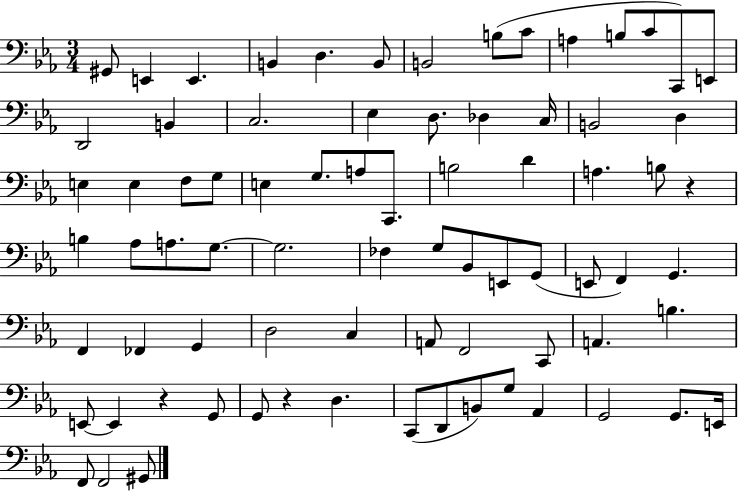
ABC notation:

X:1
T:
M:3/4
L:1/8
K:Eb clef=bass
^G,, =E,,2 =E,,3 | =B,,2 D,3 =B,, | =B,,4 (=B, C | =A,2 =B, C C,,) =E,, |
D,,4 =B,,2 | C,6 | E,2 D,3/2 _D,2 C,/2 | =B,,4 D,2 |
=E,2 =E,2 F, G, | =E,2 G,3/2 =A, C,,3/2 | =B,4 D2 | =A,3 =B, z2 |
=B,2 A, =A,3/2 G,3/2- | G,6 | _F,2 G, B,, =E,, (G,, | =E,, F,,2) G,,3 |
F,,2 _F,,2 G,,2 | D,4 C,2 | =A,, F,,4 C,, | =A,,3 =B,3 |
=E,,- =E,,2 z2 G,, | G,, z2 D,3 | (C,, D,, =B,,) G, A,,2 | G,,4 G,,3/2 =E,,/2 |
F,, F,,4 ^G,, |]